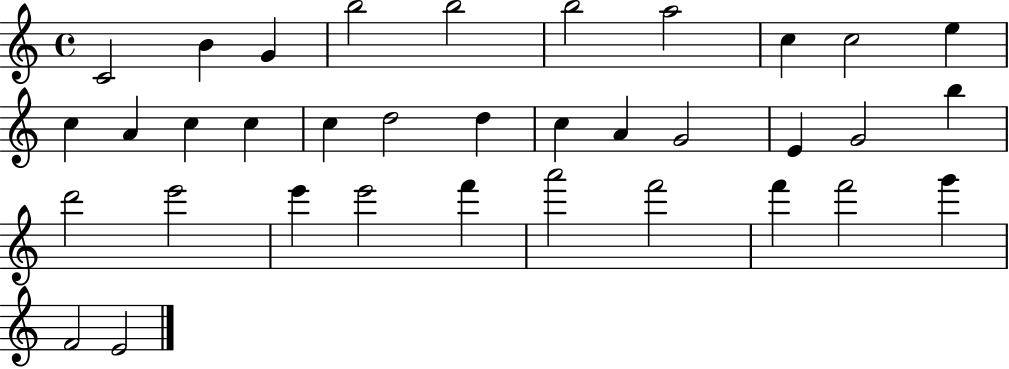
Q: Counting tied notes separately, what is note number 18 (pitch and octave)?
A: C5